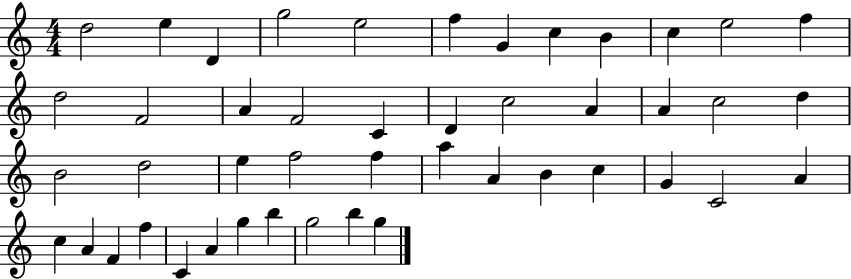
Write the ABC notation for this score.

X:1
T:
M:4/4
L:1/8
K:C
d4 e2 D2 | g4 e4 | f2 G2 c2 B2 | c2 e4 f2 |
d4 F4 | A2 F4 C2 | D2 c4 A2 | A2 c4 d2 |
B4 d4 | e2 f4 f2 | a2 A2 B2 c2 | G2 C4 A2 |
c2 A2 F2 f2 | C2 A2 g2 b2 | g4 b2 g2 |]